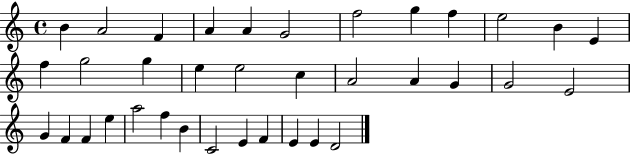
B4/q A4/h F4/q A4/q A4/q G4/h F5/h G5/q F5/q E5/h B4/q E4/q F5/q G5/h G5/q E5/q E5/h C5/q A4/h A4/q G4/q G4/h E4/h G4/q F4/q F4/q E5/q A5/h F5/q B4/q C4/h E4/q F4/q E4/q E4/q D4/h